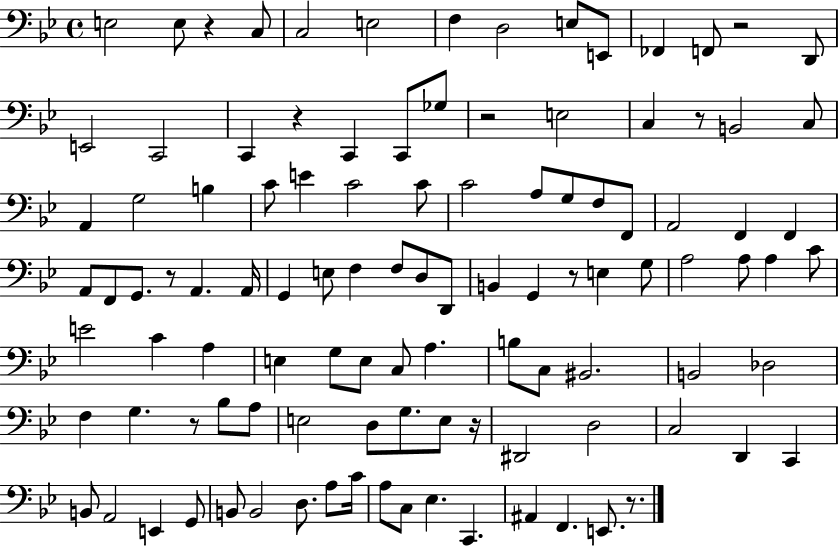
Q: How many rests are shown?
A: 10